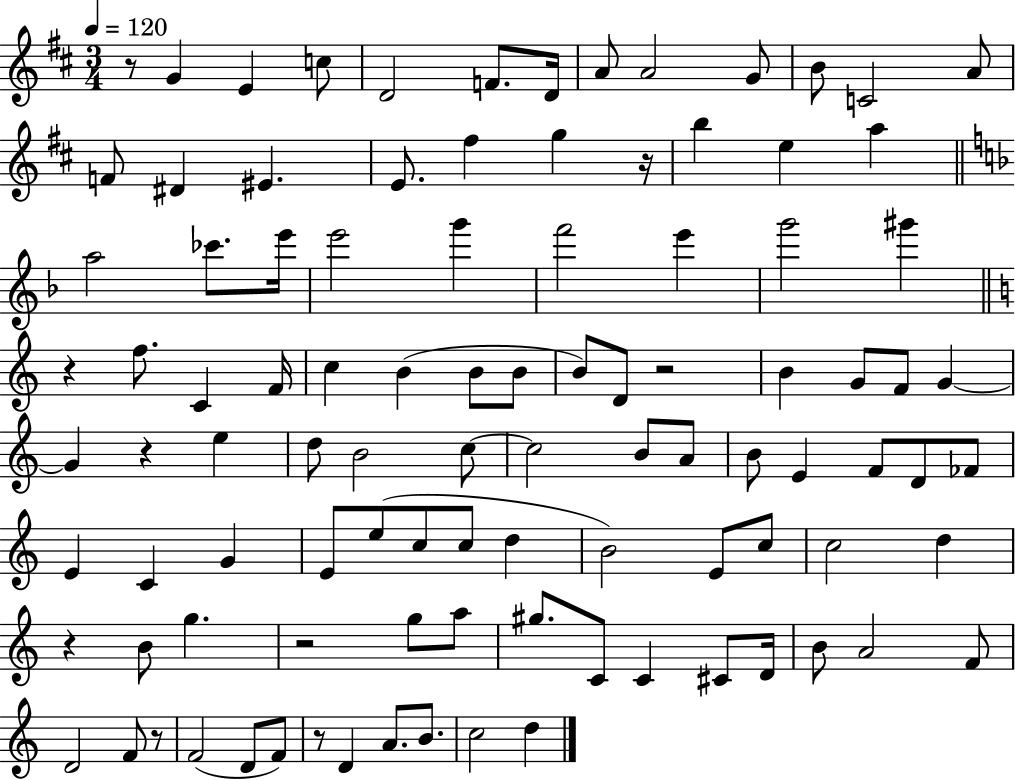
X:1
T:
M:3/4
L:1/8
Q:1/4=120
K:D
z G2 E2 =c | D4 =F3/2 D/2 | A A4 G | B =C4 A |
=F ^D2 ^E3 | E3/2 f2 g2 z/2 | b2 e2 a2 ||
K:F
a4 _c'3/2 e'/2 | e'4 g'2 | f'4 e'2 | g'4 ^g'2 ||
K:C
z2 f3/2 C2 F/2 | c2 (B2 B B | B) D z4 | B2 G F G2- |
G2 z2 e2 | d B4 c- | c4 B A | B E2 F D _F |
E2 C2 G2 | E (e c c d2 | B4) E c | c4 d2 |
z2 B g3 | z4 g a | ^g3/2 C C2 ^C D/2 | B A4 F |
D4 F z | (F4 D F) | z D2 A3/2 B3/2 | c4 d2 |]